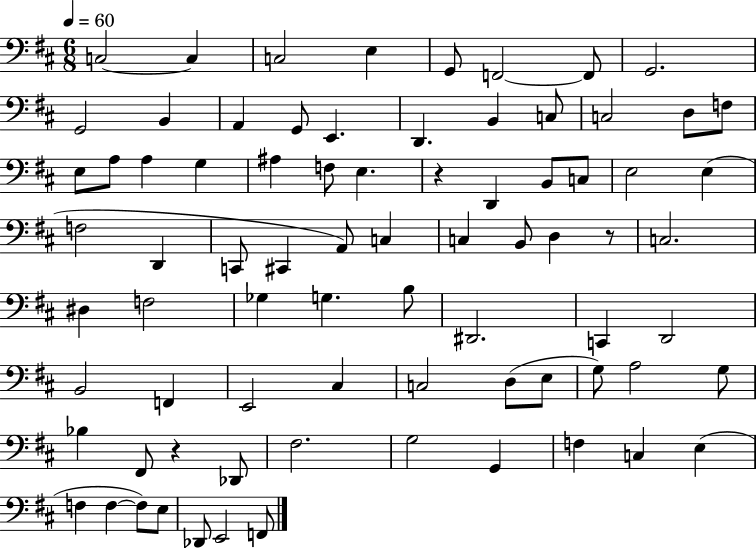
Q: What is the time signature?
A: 6/8